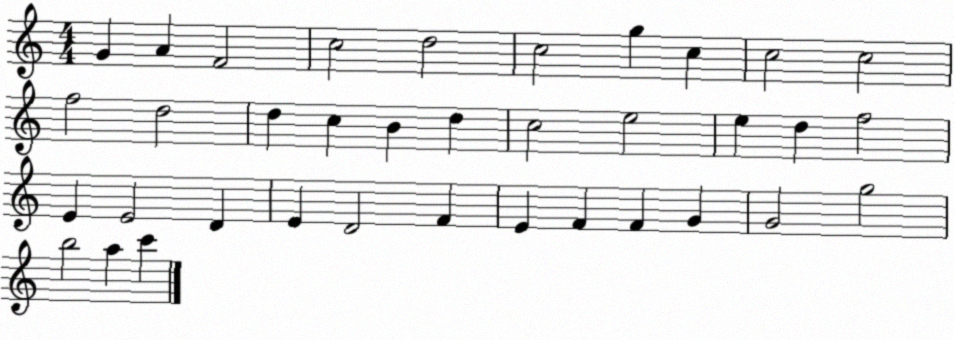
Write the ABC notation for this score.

X:1
T:
M:4/4
L:1/8
K:C
G2 A2 F4 | c4 d4 | c4 g2 c2 | c4 c4 |
f4 d4 | d2 c2 B2 d2 | c4 e4 | e2 d2 f4 |
E2 E4 D2 | E2 D4 F2 | E2 F2 F2 G2 | G4 g4 |
b4 a2 c'2 |]